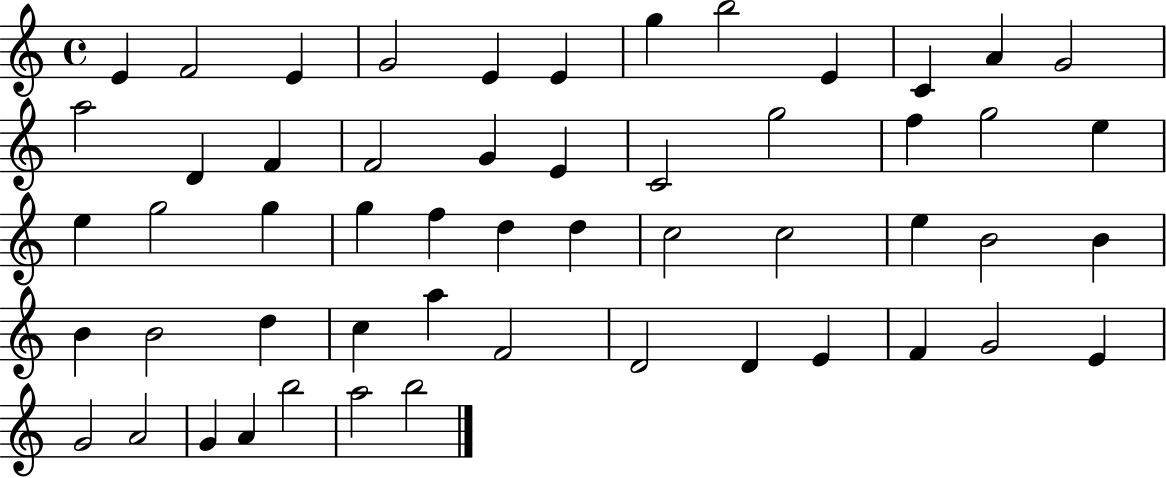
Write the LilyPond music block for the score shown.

{
  \clef treble
  \time 4/4
  \defaultTimeSignature
  \key c \major
  e'4 f'2 e'4 | g'2 e'4 e'4 | g''4 b''2 e'4 | c'4 a'4 g'2 | \break a''2 d'4 f'4 | f'2 g'4 e'4 | c'2 g''2 | f''4 g''2 e''4 | \break e''4 g''2 g''4 | g''4 f''4 d''4 d''4 | c''2 c''2 | e''4 b'2 b'4 | \break b'4 b'2 d''4 | c''4 a''4 f'2 | d'2 d'4 e'4 | f'4 g'2 e'4 | \break g'2 a'2 | g'4 a'4 b''2 | a''2 b''2 | \bar "|."
}